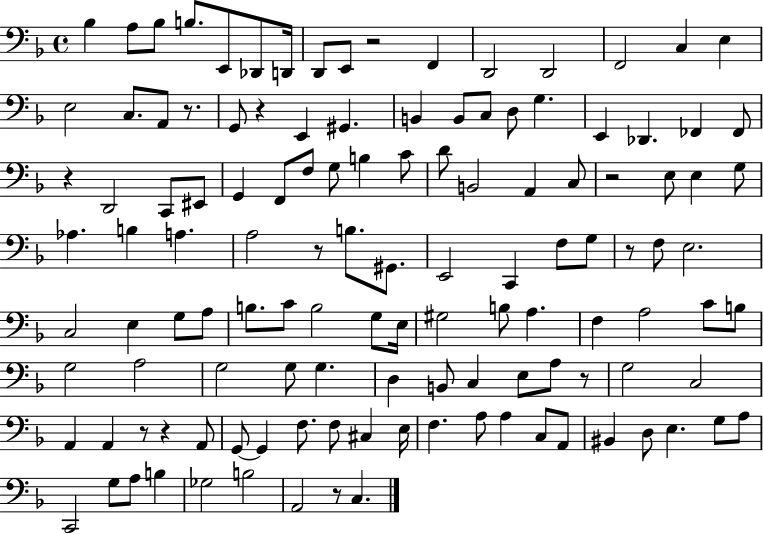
{
  \clef bass
  \time 4/4
  \defaultTimeSignature
  \key f \major
  bes4 a8 bes8 b8. e,8 des,8 d,16 | d,8 e,8 r2 f,4 | d,2 d,2 | f,2 c4 e4 | \break e2 c8. a,8 r8. | g,8 r4 e,4 gis,4. | b,4 b,8 c8 d8 g4. | e,4 des,4. fes,4 fes,8 | \break r4 d,2 c,8 eis,8 | g,4 f,8 f8 g8 b4 c'8 | d'8 b,2 a,4 c8 | r2 e8 e4 g8 | \break aes4. b4 a4. | a2 r8 b8. gis,8. | e,2 c,4 f8 g8 | r8 f8 e2. | \break c2 e4 g8 a8 | b8. c'8 b2 g8 e16 | gis2 b8 a4. | f4 a2 c'8 b8 | \break g2 a2 | g2 g8 g4. | d4 b,8 c4 e8 a8 r8 | g2 c2 | \break a,4 a,4 r8 r4 a,8 | g,8~ g,4 f8. f8 cis4 e16 | f4. a8 a4 c8 a,8 | bis,4 d8 e4. g8 a8 | \break c,2 g8 a8 b4 | ges2 b2 | a,2 r8 c4. | \bar "|."
}